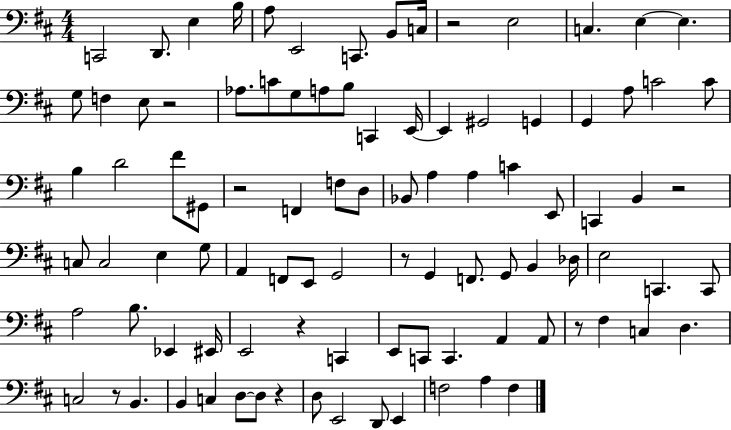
C2/h D2/e. E3/q B3/s A3/e E2/h C2/e. B2/e C3/s R/h E3/h C3/q. E3/q E3/q. G3/e F3/q E3/e R/h Ab3/e. C4/e G3/e A3/e B3/e C2/q E2/s E2/q G#2/h G2/q G2/q A3/e C4/h C4/e B3/q D4/h F#4/e G#2/e R/h F2/q F3/e D3/e Bb2/e A3/q A3/q C4/q E2/e C2/q B2/q R/h C3/e C3/h E3/q G3/e A2/q F2/e E2/e G2/h R/e G2/q F2/e. G2/e B2/q Db3/s E3/h C2/q. C2/e A3/h B3/e. Eb2/q E#2/s E2/h R/q C2/q E2/e C2/e C2/q. A2/q A2/e R/e F#3/q C3/q D3/q. C3/h R/e B2/q. B2/q C3/q D3/e D3/e R/q D3/e E2/h D2/e E2/q F3/h A3/q F3/q